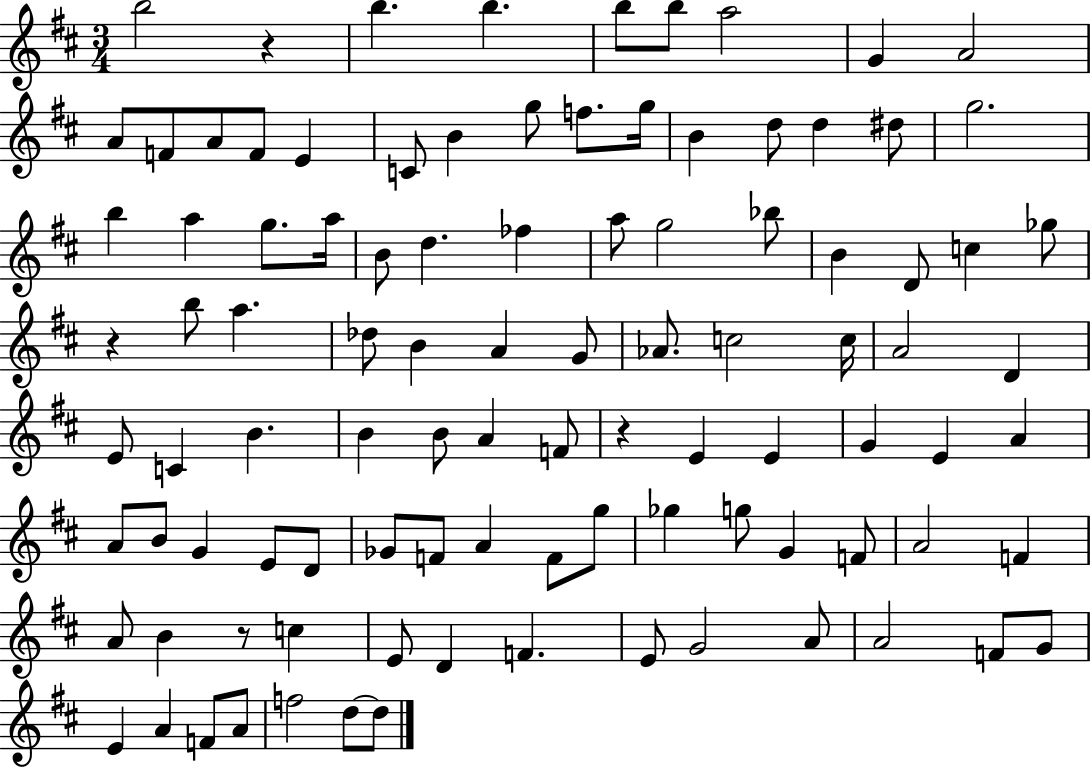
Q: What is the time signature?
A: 3/4